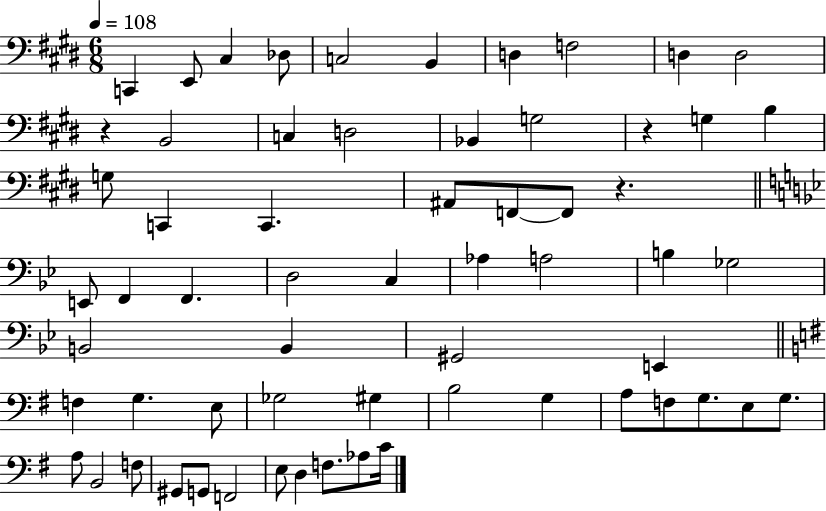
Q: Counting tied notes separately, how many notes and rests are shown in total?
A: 62